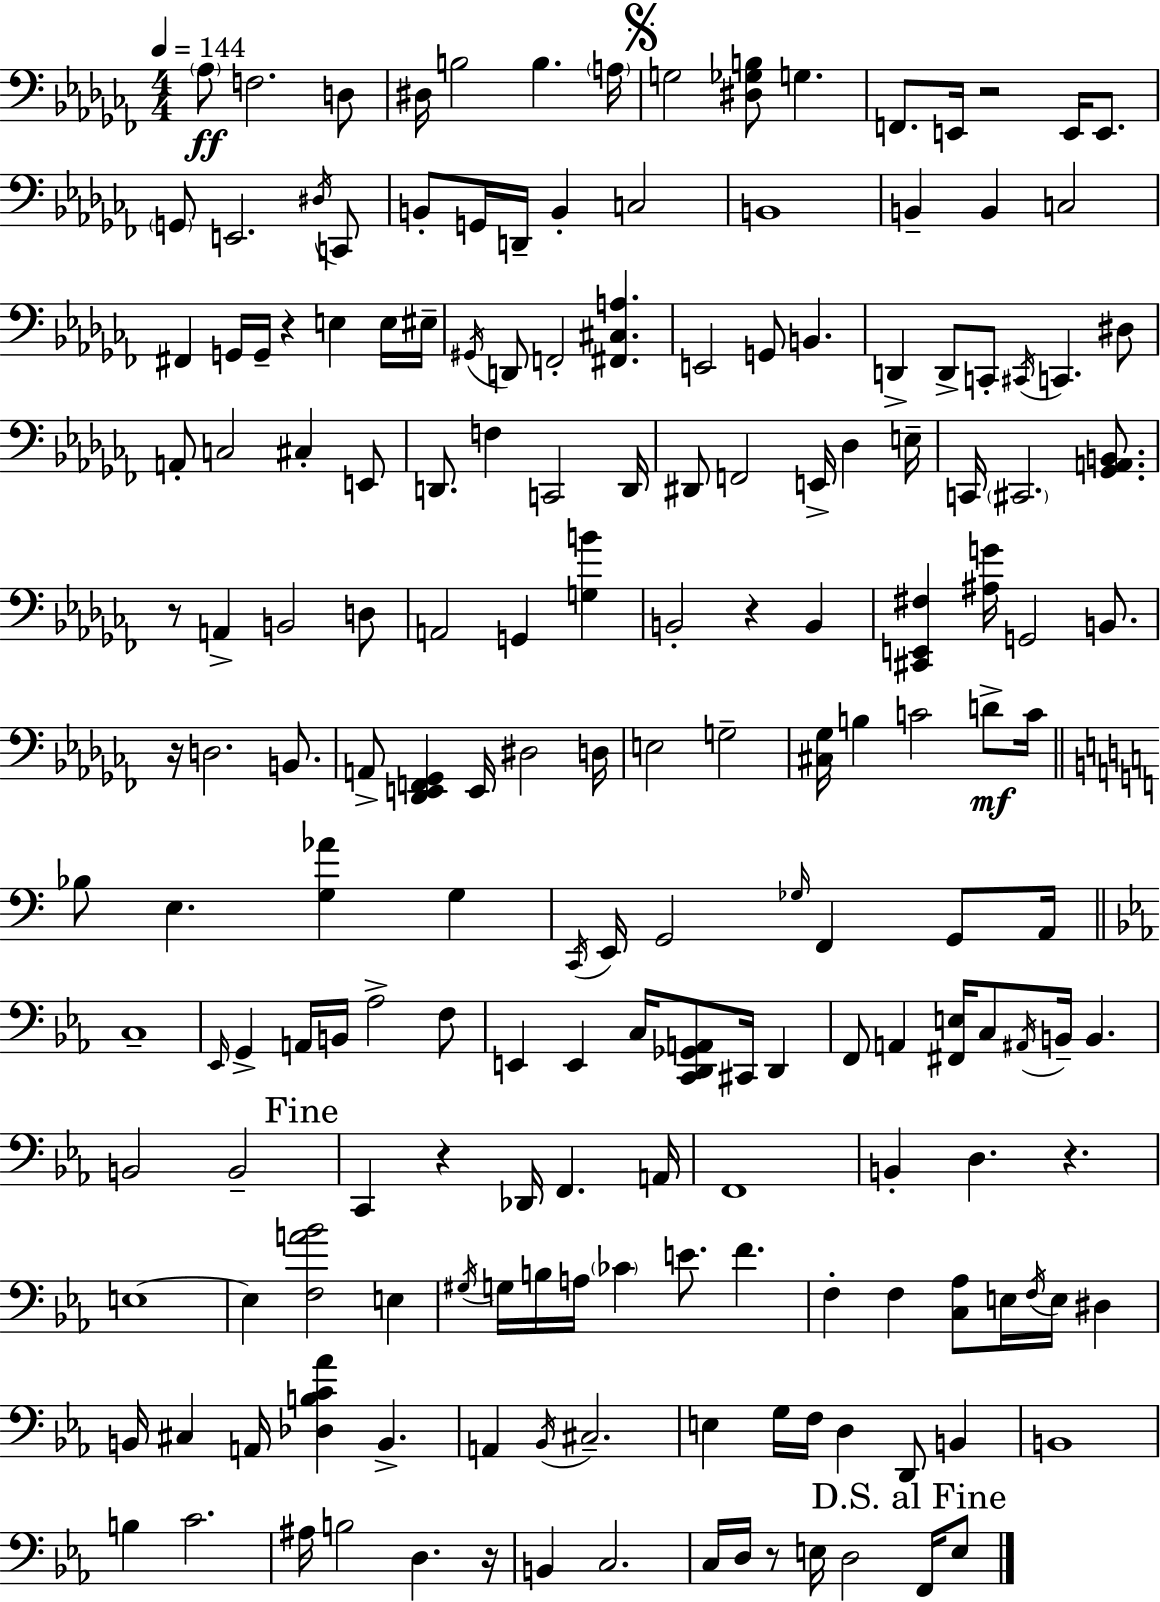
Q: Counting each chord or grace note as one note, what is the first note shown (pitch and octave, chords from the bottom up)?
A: Ab3